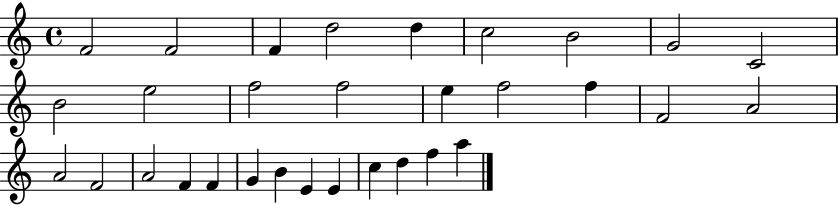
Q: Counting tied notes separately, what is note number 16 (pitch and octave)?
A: F5